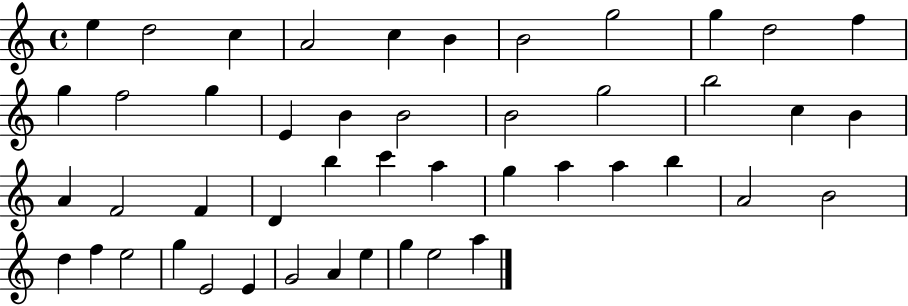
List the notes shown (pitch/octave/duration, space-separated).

E5/q D5/h C5/q A4/h C5/q B4/q B4/h G5/h G5/q D5/h F5/q G5/q F5/h G5/q E4/q B4/q B4/h B4/h G5/h B5/h C5/q B4/q A4/q F4/h F4/q D4/q B5/q C6/q A5/q G5/q A5/q A5/q B5/q A4/h B4/h D5/q F5/q E5/h G5/q E4/h E4/q G4/h A4/q E5/q G5/q E5/h A5/q